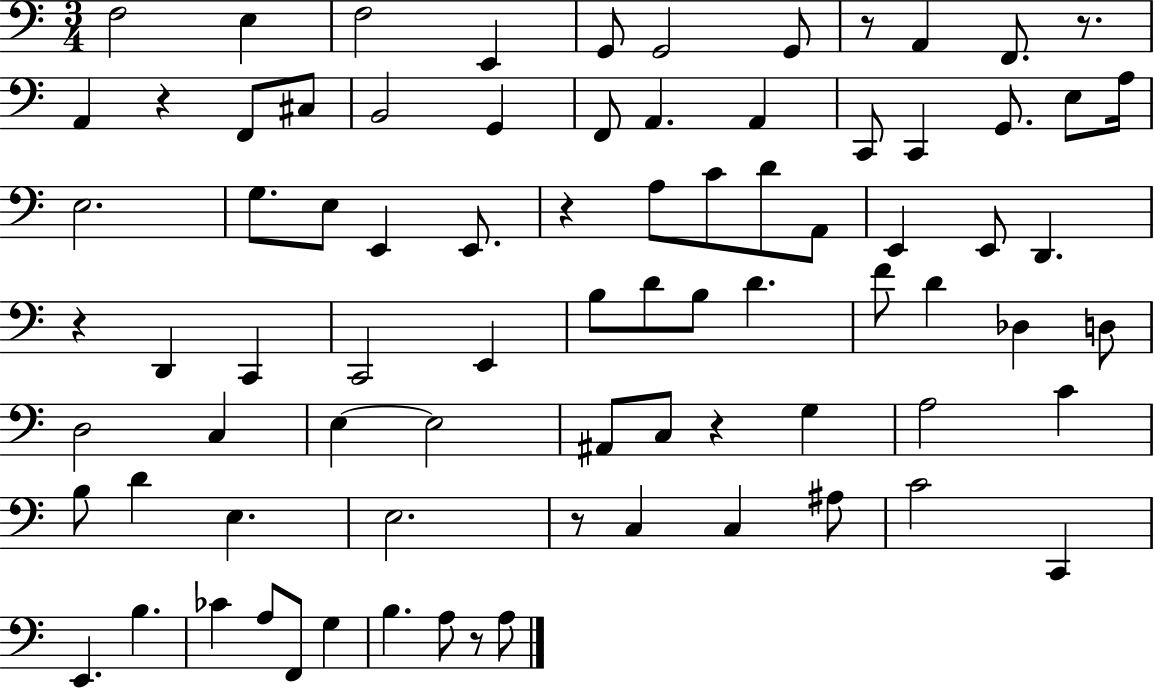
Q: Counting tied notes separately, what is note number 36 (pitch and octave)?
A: C2